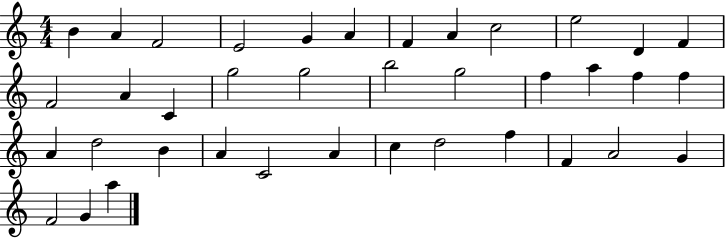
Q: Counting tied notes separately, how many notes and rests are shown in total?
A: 38